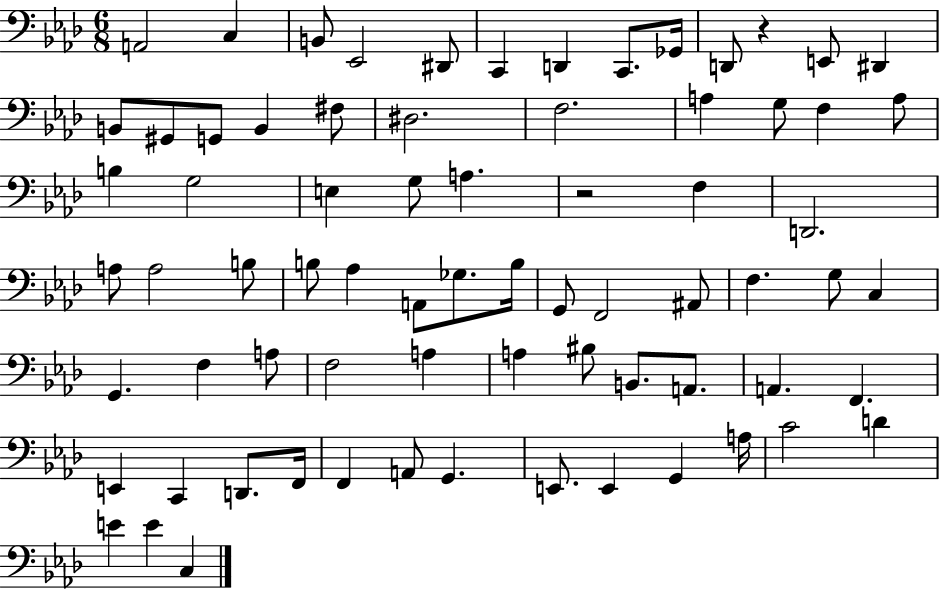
{
  \clef bass
  \numericTimeSignature
  \time 6/8
  \key aes \major
  a,2 c4 | b,8 ees,2 dis,8 | c,4 d,4 c,8. ges,16 | d,8 r4 e,8 dis,4 | \break b,8 gis,8 g,8 b,4 fis8 | dis2. | f2. | a4 g8 f4 a8 | \break b4 g2 | e4 g8 a4. | r2 f4 | d,2. | \break a8 a2 b8 | b8 aes4 a,8 ges8. b16 | g,8 f,2 ais,8 | f4. g8 c4 | \break g,4. f4 a8 | f2 a4 | a4 bis8 b,8. a,8. | a,4. f,4. | \break e,4 c,4 d,8. f,16 | f,4 a,8 g,4. | e,8. e,4 g,4 a16 | c'2 d'4 | \break e'4 e'4 c4 | \bar "|."
}